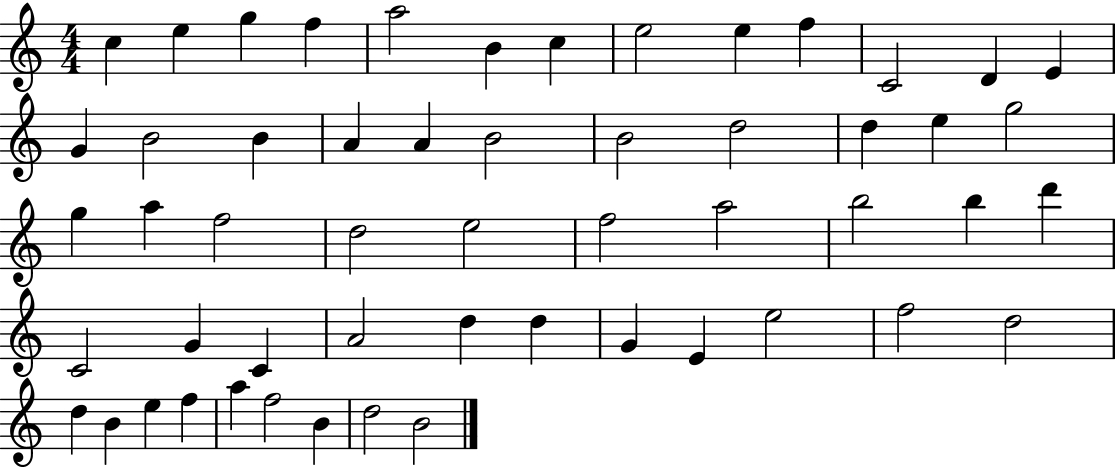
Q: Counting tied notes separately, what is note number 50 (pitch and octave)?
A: A5